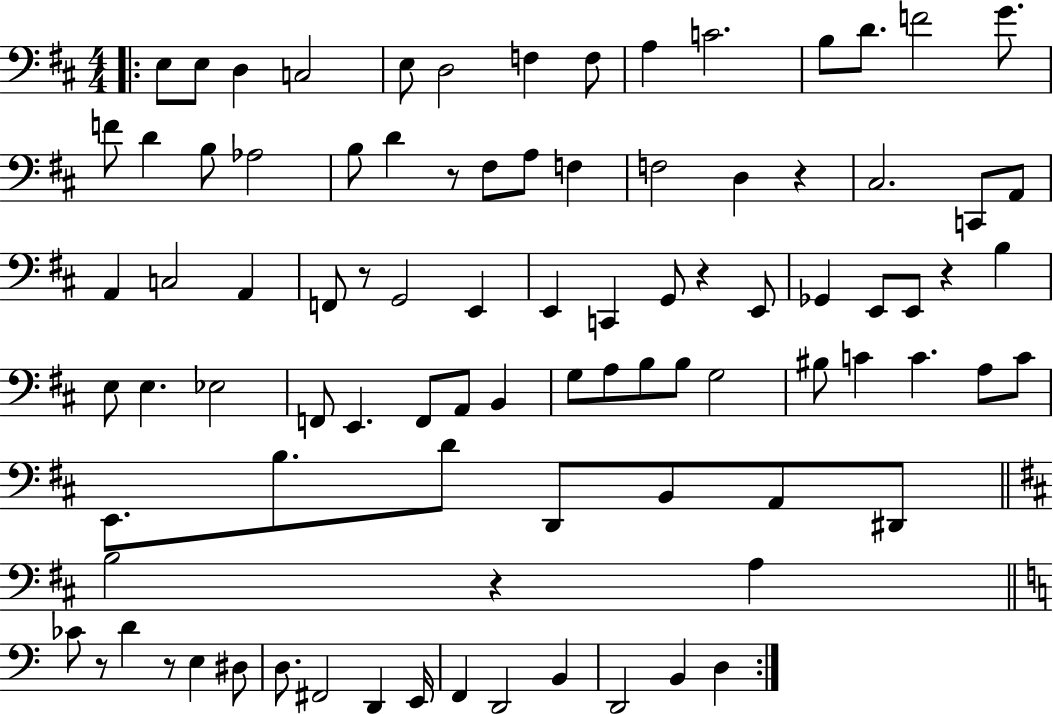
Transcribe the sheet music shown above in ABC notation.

X:1
T:
M:4/4
L:1/8
K:D clef=bass
|: E, E, D,2 =C,4 | E, D,4 =F,2 =F, | A,2 =C6 | B, D3/2 =F4 G3/2 |
=F D2 B, _A,4 | B, D2 z F, A, =F,2 | =F,4 D,2 z2 | C,6 =C,, A,, |
A,,2 =C,4 A,,2 | =F,, z G,,4 E,,2 | E,,2 =C,,2 G,, z2 E,, | _G,,2 E,, E,, z2 B,2 |
E, E,3 _E,4 | =F,, E,,3 =F,, A,, B,,2 | G, A, B, B, G,4 | ^B, =C2 =C3 A, =C |
E,,3/2 B,3/2 D D,, B,, A,, ^D,, ||
K:Bm clef=bass
B,4 z2 A,2 ||
K:C clef=bass
_C z D2 z E,2 ^D, | D,3/2 ^F,,4 D,,2 E,,/2 | F,,2 D,,4 B,,2 | D,,4 B,,2 D,2 :|